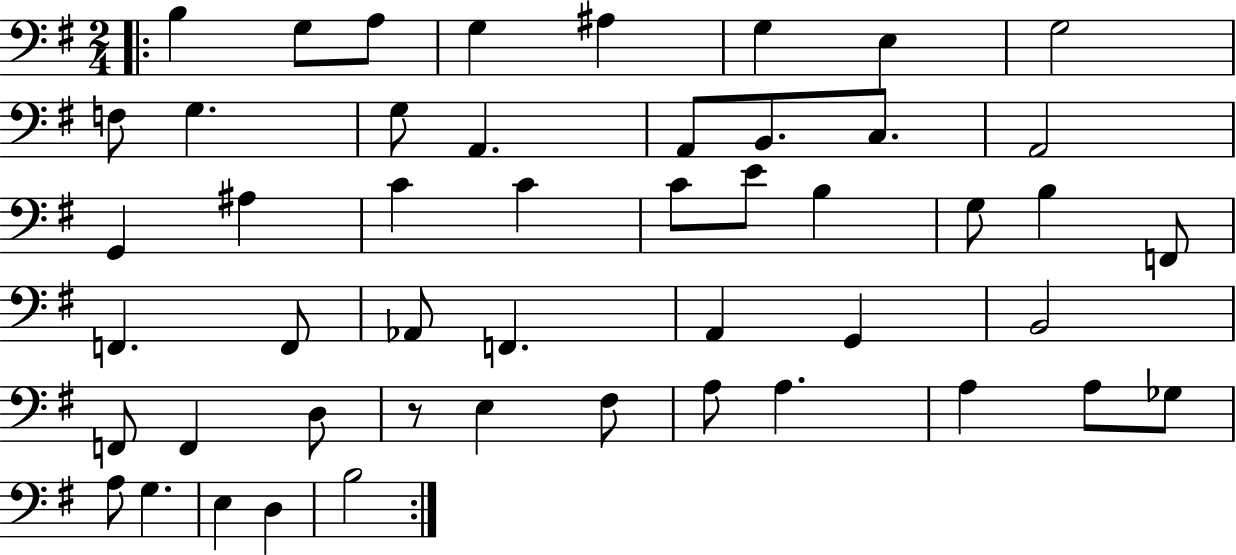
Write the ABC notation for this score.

X:1
T:
M:2/4
L:1/8
K:G clef=bass
|: B,2 G, A, | G,2 ^A,2 | G,2 E,2 | G,4 |
=F, G,3 | G, A,,3 | A,, B,,3/2 C,3/2 | A,,4 |
G,,2 ^A,2 | C2 C2 | C E B,2 | G, B,2 =F,, |
=F,,3 =F,, | _A,, =F,,3 | A,,2 G,,2 | B,,4 |
=F,, =F,,2 D, | z E,2 F, | A, A,3 | A,2 A, _G, |
A, G,3 | E,2 D,2 | B,4 :|